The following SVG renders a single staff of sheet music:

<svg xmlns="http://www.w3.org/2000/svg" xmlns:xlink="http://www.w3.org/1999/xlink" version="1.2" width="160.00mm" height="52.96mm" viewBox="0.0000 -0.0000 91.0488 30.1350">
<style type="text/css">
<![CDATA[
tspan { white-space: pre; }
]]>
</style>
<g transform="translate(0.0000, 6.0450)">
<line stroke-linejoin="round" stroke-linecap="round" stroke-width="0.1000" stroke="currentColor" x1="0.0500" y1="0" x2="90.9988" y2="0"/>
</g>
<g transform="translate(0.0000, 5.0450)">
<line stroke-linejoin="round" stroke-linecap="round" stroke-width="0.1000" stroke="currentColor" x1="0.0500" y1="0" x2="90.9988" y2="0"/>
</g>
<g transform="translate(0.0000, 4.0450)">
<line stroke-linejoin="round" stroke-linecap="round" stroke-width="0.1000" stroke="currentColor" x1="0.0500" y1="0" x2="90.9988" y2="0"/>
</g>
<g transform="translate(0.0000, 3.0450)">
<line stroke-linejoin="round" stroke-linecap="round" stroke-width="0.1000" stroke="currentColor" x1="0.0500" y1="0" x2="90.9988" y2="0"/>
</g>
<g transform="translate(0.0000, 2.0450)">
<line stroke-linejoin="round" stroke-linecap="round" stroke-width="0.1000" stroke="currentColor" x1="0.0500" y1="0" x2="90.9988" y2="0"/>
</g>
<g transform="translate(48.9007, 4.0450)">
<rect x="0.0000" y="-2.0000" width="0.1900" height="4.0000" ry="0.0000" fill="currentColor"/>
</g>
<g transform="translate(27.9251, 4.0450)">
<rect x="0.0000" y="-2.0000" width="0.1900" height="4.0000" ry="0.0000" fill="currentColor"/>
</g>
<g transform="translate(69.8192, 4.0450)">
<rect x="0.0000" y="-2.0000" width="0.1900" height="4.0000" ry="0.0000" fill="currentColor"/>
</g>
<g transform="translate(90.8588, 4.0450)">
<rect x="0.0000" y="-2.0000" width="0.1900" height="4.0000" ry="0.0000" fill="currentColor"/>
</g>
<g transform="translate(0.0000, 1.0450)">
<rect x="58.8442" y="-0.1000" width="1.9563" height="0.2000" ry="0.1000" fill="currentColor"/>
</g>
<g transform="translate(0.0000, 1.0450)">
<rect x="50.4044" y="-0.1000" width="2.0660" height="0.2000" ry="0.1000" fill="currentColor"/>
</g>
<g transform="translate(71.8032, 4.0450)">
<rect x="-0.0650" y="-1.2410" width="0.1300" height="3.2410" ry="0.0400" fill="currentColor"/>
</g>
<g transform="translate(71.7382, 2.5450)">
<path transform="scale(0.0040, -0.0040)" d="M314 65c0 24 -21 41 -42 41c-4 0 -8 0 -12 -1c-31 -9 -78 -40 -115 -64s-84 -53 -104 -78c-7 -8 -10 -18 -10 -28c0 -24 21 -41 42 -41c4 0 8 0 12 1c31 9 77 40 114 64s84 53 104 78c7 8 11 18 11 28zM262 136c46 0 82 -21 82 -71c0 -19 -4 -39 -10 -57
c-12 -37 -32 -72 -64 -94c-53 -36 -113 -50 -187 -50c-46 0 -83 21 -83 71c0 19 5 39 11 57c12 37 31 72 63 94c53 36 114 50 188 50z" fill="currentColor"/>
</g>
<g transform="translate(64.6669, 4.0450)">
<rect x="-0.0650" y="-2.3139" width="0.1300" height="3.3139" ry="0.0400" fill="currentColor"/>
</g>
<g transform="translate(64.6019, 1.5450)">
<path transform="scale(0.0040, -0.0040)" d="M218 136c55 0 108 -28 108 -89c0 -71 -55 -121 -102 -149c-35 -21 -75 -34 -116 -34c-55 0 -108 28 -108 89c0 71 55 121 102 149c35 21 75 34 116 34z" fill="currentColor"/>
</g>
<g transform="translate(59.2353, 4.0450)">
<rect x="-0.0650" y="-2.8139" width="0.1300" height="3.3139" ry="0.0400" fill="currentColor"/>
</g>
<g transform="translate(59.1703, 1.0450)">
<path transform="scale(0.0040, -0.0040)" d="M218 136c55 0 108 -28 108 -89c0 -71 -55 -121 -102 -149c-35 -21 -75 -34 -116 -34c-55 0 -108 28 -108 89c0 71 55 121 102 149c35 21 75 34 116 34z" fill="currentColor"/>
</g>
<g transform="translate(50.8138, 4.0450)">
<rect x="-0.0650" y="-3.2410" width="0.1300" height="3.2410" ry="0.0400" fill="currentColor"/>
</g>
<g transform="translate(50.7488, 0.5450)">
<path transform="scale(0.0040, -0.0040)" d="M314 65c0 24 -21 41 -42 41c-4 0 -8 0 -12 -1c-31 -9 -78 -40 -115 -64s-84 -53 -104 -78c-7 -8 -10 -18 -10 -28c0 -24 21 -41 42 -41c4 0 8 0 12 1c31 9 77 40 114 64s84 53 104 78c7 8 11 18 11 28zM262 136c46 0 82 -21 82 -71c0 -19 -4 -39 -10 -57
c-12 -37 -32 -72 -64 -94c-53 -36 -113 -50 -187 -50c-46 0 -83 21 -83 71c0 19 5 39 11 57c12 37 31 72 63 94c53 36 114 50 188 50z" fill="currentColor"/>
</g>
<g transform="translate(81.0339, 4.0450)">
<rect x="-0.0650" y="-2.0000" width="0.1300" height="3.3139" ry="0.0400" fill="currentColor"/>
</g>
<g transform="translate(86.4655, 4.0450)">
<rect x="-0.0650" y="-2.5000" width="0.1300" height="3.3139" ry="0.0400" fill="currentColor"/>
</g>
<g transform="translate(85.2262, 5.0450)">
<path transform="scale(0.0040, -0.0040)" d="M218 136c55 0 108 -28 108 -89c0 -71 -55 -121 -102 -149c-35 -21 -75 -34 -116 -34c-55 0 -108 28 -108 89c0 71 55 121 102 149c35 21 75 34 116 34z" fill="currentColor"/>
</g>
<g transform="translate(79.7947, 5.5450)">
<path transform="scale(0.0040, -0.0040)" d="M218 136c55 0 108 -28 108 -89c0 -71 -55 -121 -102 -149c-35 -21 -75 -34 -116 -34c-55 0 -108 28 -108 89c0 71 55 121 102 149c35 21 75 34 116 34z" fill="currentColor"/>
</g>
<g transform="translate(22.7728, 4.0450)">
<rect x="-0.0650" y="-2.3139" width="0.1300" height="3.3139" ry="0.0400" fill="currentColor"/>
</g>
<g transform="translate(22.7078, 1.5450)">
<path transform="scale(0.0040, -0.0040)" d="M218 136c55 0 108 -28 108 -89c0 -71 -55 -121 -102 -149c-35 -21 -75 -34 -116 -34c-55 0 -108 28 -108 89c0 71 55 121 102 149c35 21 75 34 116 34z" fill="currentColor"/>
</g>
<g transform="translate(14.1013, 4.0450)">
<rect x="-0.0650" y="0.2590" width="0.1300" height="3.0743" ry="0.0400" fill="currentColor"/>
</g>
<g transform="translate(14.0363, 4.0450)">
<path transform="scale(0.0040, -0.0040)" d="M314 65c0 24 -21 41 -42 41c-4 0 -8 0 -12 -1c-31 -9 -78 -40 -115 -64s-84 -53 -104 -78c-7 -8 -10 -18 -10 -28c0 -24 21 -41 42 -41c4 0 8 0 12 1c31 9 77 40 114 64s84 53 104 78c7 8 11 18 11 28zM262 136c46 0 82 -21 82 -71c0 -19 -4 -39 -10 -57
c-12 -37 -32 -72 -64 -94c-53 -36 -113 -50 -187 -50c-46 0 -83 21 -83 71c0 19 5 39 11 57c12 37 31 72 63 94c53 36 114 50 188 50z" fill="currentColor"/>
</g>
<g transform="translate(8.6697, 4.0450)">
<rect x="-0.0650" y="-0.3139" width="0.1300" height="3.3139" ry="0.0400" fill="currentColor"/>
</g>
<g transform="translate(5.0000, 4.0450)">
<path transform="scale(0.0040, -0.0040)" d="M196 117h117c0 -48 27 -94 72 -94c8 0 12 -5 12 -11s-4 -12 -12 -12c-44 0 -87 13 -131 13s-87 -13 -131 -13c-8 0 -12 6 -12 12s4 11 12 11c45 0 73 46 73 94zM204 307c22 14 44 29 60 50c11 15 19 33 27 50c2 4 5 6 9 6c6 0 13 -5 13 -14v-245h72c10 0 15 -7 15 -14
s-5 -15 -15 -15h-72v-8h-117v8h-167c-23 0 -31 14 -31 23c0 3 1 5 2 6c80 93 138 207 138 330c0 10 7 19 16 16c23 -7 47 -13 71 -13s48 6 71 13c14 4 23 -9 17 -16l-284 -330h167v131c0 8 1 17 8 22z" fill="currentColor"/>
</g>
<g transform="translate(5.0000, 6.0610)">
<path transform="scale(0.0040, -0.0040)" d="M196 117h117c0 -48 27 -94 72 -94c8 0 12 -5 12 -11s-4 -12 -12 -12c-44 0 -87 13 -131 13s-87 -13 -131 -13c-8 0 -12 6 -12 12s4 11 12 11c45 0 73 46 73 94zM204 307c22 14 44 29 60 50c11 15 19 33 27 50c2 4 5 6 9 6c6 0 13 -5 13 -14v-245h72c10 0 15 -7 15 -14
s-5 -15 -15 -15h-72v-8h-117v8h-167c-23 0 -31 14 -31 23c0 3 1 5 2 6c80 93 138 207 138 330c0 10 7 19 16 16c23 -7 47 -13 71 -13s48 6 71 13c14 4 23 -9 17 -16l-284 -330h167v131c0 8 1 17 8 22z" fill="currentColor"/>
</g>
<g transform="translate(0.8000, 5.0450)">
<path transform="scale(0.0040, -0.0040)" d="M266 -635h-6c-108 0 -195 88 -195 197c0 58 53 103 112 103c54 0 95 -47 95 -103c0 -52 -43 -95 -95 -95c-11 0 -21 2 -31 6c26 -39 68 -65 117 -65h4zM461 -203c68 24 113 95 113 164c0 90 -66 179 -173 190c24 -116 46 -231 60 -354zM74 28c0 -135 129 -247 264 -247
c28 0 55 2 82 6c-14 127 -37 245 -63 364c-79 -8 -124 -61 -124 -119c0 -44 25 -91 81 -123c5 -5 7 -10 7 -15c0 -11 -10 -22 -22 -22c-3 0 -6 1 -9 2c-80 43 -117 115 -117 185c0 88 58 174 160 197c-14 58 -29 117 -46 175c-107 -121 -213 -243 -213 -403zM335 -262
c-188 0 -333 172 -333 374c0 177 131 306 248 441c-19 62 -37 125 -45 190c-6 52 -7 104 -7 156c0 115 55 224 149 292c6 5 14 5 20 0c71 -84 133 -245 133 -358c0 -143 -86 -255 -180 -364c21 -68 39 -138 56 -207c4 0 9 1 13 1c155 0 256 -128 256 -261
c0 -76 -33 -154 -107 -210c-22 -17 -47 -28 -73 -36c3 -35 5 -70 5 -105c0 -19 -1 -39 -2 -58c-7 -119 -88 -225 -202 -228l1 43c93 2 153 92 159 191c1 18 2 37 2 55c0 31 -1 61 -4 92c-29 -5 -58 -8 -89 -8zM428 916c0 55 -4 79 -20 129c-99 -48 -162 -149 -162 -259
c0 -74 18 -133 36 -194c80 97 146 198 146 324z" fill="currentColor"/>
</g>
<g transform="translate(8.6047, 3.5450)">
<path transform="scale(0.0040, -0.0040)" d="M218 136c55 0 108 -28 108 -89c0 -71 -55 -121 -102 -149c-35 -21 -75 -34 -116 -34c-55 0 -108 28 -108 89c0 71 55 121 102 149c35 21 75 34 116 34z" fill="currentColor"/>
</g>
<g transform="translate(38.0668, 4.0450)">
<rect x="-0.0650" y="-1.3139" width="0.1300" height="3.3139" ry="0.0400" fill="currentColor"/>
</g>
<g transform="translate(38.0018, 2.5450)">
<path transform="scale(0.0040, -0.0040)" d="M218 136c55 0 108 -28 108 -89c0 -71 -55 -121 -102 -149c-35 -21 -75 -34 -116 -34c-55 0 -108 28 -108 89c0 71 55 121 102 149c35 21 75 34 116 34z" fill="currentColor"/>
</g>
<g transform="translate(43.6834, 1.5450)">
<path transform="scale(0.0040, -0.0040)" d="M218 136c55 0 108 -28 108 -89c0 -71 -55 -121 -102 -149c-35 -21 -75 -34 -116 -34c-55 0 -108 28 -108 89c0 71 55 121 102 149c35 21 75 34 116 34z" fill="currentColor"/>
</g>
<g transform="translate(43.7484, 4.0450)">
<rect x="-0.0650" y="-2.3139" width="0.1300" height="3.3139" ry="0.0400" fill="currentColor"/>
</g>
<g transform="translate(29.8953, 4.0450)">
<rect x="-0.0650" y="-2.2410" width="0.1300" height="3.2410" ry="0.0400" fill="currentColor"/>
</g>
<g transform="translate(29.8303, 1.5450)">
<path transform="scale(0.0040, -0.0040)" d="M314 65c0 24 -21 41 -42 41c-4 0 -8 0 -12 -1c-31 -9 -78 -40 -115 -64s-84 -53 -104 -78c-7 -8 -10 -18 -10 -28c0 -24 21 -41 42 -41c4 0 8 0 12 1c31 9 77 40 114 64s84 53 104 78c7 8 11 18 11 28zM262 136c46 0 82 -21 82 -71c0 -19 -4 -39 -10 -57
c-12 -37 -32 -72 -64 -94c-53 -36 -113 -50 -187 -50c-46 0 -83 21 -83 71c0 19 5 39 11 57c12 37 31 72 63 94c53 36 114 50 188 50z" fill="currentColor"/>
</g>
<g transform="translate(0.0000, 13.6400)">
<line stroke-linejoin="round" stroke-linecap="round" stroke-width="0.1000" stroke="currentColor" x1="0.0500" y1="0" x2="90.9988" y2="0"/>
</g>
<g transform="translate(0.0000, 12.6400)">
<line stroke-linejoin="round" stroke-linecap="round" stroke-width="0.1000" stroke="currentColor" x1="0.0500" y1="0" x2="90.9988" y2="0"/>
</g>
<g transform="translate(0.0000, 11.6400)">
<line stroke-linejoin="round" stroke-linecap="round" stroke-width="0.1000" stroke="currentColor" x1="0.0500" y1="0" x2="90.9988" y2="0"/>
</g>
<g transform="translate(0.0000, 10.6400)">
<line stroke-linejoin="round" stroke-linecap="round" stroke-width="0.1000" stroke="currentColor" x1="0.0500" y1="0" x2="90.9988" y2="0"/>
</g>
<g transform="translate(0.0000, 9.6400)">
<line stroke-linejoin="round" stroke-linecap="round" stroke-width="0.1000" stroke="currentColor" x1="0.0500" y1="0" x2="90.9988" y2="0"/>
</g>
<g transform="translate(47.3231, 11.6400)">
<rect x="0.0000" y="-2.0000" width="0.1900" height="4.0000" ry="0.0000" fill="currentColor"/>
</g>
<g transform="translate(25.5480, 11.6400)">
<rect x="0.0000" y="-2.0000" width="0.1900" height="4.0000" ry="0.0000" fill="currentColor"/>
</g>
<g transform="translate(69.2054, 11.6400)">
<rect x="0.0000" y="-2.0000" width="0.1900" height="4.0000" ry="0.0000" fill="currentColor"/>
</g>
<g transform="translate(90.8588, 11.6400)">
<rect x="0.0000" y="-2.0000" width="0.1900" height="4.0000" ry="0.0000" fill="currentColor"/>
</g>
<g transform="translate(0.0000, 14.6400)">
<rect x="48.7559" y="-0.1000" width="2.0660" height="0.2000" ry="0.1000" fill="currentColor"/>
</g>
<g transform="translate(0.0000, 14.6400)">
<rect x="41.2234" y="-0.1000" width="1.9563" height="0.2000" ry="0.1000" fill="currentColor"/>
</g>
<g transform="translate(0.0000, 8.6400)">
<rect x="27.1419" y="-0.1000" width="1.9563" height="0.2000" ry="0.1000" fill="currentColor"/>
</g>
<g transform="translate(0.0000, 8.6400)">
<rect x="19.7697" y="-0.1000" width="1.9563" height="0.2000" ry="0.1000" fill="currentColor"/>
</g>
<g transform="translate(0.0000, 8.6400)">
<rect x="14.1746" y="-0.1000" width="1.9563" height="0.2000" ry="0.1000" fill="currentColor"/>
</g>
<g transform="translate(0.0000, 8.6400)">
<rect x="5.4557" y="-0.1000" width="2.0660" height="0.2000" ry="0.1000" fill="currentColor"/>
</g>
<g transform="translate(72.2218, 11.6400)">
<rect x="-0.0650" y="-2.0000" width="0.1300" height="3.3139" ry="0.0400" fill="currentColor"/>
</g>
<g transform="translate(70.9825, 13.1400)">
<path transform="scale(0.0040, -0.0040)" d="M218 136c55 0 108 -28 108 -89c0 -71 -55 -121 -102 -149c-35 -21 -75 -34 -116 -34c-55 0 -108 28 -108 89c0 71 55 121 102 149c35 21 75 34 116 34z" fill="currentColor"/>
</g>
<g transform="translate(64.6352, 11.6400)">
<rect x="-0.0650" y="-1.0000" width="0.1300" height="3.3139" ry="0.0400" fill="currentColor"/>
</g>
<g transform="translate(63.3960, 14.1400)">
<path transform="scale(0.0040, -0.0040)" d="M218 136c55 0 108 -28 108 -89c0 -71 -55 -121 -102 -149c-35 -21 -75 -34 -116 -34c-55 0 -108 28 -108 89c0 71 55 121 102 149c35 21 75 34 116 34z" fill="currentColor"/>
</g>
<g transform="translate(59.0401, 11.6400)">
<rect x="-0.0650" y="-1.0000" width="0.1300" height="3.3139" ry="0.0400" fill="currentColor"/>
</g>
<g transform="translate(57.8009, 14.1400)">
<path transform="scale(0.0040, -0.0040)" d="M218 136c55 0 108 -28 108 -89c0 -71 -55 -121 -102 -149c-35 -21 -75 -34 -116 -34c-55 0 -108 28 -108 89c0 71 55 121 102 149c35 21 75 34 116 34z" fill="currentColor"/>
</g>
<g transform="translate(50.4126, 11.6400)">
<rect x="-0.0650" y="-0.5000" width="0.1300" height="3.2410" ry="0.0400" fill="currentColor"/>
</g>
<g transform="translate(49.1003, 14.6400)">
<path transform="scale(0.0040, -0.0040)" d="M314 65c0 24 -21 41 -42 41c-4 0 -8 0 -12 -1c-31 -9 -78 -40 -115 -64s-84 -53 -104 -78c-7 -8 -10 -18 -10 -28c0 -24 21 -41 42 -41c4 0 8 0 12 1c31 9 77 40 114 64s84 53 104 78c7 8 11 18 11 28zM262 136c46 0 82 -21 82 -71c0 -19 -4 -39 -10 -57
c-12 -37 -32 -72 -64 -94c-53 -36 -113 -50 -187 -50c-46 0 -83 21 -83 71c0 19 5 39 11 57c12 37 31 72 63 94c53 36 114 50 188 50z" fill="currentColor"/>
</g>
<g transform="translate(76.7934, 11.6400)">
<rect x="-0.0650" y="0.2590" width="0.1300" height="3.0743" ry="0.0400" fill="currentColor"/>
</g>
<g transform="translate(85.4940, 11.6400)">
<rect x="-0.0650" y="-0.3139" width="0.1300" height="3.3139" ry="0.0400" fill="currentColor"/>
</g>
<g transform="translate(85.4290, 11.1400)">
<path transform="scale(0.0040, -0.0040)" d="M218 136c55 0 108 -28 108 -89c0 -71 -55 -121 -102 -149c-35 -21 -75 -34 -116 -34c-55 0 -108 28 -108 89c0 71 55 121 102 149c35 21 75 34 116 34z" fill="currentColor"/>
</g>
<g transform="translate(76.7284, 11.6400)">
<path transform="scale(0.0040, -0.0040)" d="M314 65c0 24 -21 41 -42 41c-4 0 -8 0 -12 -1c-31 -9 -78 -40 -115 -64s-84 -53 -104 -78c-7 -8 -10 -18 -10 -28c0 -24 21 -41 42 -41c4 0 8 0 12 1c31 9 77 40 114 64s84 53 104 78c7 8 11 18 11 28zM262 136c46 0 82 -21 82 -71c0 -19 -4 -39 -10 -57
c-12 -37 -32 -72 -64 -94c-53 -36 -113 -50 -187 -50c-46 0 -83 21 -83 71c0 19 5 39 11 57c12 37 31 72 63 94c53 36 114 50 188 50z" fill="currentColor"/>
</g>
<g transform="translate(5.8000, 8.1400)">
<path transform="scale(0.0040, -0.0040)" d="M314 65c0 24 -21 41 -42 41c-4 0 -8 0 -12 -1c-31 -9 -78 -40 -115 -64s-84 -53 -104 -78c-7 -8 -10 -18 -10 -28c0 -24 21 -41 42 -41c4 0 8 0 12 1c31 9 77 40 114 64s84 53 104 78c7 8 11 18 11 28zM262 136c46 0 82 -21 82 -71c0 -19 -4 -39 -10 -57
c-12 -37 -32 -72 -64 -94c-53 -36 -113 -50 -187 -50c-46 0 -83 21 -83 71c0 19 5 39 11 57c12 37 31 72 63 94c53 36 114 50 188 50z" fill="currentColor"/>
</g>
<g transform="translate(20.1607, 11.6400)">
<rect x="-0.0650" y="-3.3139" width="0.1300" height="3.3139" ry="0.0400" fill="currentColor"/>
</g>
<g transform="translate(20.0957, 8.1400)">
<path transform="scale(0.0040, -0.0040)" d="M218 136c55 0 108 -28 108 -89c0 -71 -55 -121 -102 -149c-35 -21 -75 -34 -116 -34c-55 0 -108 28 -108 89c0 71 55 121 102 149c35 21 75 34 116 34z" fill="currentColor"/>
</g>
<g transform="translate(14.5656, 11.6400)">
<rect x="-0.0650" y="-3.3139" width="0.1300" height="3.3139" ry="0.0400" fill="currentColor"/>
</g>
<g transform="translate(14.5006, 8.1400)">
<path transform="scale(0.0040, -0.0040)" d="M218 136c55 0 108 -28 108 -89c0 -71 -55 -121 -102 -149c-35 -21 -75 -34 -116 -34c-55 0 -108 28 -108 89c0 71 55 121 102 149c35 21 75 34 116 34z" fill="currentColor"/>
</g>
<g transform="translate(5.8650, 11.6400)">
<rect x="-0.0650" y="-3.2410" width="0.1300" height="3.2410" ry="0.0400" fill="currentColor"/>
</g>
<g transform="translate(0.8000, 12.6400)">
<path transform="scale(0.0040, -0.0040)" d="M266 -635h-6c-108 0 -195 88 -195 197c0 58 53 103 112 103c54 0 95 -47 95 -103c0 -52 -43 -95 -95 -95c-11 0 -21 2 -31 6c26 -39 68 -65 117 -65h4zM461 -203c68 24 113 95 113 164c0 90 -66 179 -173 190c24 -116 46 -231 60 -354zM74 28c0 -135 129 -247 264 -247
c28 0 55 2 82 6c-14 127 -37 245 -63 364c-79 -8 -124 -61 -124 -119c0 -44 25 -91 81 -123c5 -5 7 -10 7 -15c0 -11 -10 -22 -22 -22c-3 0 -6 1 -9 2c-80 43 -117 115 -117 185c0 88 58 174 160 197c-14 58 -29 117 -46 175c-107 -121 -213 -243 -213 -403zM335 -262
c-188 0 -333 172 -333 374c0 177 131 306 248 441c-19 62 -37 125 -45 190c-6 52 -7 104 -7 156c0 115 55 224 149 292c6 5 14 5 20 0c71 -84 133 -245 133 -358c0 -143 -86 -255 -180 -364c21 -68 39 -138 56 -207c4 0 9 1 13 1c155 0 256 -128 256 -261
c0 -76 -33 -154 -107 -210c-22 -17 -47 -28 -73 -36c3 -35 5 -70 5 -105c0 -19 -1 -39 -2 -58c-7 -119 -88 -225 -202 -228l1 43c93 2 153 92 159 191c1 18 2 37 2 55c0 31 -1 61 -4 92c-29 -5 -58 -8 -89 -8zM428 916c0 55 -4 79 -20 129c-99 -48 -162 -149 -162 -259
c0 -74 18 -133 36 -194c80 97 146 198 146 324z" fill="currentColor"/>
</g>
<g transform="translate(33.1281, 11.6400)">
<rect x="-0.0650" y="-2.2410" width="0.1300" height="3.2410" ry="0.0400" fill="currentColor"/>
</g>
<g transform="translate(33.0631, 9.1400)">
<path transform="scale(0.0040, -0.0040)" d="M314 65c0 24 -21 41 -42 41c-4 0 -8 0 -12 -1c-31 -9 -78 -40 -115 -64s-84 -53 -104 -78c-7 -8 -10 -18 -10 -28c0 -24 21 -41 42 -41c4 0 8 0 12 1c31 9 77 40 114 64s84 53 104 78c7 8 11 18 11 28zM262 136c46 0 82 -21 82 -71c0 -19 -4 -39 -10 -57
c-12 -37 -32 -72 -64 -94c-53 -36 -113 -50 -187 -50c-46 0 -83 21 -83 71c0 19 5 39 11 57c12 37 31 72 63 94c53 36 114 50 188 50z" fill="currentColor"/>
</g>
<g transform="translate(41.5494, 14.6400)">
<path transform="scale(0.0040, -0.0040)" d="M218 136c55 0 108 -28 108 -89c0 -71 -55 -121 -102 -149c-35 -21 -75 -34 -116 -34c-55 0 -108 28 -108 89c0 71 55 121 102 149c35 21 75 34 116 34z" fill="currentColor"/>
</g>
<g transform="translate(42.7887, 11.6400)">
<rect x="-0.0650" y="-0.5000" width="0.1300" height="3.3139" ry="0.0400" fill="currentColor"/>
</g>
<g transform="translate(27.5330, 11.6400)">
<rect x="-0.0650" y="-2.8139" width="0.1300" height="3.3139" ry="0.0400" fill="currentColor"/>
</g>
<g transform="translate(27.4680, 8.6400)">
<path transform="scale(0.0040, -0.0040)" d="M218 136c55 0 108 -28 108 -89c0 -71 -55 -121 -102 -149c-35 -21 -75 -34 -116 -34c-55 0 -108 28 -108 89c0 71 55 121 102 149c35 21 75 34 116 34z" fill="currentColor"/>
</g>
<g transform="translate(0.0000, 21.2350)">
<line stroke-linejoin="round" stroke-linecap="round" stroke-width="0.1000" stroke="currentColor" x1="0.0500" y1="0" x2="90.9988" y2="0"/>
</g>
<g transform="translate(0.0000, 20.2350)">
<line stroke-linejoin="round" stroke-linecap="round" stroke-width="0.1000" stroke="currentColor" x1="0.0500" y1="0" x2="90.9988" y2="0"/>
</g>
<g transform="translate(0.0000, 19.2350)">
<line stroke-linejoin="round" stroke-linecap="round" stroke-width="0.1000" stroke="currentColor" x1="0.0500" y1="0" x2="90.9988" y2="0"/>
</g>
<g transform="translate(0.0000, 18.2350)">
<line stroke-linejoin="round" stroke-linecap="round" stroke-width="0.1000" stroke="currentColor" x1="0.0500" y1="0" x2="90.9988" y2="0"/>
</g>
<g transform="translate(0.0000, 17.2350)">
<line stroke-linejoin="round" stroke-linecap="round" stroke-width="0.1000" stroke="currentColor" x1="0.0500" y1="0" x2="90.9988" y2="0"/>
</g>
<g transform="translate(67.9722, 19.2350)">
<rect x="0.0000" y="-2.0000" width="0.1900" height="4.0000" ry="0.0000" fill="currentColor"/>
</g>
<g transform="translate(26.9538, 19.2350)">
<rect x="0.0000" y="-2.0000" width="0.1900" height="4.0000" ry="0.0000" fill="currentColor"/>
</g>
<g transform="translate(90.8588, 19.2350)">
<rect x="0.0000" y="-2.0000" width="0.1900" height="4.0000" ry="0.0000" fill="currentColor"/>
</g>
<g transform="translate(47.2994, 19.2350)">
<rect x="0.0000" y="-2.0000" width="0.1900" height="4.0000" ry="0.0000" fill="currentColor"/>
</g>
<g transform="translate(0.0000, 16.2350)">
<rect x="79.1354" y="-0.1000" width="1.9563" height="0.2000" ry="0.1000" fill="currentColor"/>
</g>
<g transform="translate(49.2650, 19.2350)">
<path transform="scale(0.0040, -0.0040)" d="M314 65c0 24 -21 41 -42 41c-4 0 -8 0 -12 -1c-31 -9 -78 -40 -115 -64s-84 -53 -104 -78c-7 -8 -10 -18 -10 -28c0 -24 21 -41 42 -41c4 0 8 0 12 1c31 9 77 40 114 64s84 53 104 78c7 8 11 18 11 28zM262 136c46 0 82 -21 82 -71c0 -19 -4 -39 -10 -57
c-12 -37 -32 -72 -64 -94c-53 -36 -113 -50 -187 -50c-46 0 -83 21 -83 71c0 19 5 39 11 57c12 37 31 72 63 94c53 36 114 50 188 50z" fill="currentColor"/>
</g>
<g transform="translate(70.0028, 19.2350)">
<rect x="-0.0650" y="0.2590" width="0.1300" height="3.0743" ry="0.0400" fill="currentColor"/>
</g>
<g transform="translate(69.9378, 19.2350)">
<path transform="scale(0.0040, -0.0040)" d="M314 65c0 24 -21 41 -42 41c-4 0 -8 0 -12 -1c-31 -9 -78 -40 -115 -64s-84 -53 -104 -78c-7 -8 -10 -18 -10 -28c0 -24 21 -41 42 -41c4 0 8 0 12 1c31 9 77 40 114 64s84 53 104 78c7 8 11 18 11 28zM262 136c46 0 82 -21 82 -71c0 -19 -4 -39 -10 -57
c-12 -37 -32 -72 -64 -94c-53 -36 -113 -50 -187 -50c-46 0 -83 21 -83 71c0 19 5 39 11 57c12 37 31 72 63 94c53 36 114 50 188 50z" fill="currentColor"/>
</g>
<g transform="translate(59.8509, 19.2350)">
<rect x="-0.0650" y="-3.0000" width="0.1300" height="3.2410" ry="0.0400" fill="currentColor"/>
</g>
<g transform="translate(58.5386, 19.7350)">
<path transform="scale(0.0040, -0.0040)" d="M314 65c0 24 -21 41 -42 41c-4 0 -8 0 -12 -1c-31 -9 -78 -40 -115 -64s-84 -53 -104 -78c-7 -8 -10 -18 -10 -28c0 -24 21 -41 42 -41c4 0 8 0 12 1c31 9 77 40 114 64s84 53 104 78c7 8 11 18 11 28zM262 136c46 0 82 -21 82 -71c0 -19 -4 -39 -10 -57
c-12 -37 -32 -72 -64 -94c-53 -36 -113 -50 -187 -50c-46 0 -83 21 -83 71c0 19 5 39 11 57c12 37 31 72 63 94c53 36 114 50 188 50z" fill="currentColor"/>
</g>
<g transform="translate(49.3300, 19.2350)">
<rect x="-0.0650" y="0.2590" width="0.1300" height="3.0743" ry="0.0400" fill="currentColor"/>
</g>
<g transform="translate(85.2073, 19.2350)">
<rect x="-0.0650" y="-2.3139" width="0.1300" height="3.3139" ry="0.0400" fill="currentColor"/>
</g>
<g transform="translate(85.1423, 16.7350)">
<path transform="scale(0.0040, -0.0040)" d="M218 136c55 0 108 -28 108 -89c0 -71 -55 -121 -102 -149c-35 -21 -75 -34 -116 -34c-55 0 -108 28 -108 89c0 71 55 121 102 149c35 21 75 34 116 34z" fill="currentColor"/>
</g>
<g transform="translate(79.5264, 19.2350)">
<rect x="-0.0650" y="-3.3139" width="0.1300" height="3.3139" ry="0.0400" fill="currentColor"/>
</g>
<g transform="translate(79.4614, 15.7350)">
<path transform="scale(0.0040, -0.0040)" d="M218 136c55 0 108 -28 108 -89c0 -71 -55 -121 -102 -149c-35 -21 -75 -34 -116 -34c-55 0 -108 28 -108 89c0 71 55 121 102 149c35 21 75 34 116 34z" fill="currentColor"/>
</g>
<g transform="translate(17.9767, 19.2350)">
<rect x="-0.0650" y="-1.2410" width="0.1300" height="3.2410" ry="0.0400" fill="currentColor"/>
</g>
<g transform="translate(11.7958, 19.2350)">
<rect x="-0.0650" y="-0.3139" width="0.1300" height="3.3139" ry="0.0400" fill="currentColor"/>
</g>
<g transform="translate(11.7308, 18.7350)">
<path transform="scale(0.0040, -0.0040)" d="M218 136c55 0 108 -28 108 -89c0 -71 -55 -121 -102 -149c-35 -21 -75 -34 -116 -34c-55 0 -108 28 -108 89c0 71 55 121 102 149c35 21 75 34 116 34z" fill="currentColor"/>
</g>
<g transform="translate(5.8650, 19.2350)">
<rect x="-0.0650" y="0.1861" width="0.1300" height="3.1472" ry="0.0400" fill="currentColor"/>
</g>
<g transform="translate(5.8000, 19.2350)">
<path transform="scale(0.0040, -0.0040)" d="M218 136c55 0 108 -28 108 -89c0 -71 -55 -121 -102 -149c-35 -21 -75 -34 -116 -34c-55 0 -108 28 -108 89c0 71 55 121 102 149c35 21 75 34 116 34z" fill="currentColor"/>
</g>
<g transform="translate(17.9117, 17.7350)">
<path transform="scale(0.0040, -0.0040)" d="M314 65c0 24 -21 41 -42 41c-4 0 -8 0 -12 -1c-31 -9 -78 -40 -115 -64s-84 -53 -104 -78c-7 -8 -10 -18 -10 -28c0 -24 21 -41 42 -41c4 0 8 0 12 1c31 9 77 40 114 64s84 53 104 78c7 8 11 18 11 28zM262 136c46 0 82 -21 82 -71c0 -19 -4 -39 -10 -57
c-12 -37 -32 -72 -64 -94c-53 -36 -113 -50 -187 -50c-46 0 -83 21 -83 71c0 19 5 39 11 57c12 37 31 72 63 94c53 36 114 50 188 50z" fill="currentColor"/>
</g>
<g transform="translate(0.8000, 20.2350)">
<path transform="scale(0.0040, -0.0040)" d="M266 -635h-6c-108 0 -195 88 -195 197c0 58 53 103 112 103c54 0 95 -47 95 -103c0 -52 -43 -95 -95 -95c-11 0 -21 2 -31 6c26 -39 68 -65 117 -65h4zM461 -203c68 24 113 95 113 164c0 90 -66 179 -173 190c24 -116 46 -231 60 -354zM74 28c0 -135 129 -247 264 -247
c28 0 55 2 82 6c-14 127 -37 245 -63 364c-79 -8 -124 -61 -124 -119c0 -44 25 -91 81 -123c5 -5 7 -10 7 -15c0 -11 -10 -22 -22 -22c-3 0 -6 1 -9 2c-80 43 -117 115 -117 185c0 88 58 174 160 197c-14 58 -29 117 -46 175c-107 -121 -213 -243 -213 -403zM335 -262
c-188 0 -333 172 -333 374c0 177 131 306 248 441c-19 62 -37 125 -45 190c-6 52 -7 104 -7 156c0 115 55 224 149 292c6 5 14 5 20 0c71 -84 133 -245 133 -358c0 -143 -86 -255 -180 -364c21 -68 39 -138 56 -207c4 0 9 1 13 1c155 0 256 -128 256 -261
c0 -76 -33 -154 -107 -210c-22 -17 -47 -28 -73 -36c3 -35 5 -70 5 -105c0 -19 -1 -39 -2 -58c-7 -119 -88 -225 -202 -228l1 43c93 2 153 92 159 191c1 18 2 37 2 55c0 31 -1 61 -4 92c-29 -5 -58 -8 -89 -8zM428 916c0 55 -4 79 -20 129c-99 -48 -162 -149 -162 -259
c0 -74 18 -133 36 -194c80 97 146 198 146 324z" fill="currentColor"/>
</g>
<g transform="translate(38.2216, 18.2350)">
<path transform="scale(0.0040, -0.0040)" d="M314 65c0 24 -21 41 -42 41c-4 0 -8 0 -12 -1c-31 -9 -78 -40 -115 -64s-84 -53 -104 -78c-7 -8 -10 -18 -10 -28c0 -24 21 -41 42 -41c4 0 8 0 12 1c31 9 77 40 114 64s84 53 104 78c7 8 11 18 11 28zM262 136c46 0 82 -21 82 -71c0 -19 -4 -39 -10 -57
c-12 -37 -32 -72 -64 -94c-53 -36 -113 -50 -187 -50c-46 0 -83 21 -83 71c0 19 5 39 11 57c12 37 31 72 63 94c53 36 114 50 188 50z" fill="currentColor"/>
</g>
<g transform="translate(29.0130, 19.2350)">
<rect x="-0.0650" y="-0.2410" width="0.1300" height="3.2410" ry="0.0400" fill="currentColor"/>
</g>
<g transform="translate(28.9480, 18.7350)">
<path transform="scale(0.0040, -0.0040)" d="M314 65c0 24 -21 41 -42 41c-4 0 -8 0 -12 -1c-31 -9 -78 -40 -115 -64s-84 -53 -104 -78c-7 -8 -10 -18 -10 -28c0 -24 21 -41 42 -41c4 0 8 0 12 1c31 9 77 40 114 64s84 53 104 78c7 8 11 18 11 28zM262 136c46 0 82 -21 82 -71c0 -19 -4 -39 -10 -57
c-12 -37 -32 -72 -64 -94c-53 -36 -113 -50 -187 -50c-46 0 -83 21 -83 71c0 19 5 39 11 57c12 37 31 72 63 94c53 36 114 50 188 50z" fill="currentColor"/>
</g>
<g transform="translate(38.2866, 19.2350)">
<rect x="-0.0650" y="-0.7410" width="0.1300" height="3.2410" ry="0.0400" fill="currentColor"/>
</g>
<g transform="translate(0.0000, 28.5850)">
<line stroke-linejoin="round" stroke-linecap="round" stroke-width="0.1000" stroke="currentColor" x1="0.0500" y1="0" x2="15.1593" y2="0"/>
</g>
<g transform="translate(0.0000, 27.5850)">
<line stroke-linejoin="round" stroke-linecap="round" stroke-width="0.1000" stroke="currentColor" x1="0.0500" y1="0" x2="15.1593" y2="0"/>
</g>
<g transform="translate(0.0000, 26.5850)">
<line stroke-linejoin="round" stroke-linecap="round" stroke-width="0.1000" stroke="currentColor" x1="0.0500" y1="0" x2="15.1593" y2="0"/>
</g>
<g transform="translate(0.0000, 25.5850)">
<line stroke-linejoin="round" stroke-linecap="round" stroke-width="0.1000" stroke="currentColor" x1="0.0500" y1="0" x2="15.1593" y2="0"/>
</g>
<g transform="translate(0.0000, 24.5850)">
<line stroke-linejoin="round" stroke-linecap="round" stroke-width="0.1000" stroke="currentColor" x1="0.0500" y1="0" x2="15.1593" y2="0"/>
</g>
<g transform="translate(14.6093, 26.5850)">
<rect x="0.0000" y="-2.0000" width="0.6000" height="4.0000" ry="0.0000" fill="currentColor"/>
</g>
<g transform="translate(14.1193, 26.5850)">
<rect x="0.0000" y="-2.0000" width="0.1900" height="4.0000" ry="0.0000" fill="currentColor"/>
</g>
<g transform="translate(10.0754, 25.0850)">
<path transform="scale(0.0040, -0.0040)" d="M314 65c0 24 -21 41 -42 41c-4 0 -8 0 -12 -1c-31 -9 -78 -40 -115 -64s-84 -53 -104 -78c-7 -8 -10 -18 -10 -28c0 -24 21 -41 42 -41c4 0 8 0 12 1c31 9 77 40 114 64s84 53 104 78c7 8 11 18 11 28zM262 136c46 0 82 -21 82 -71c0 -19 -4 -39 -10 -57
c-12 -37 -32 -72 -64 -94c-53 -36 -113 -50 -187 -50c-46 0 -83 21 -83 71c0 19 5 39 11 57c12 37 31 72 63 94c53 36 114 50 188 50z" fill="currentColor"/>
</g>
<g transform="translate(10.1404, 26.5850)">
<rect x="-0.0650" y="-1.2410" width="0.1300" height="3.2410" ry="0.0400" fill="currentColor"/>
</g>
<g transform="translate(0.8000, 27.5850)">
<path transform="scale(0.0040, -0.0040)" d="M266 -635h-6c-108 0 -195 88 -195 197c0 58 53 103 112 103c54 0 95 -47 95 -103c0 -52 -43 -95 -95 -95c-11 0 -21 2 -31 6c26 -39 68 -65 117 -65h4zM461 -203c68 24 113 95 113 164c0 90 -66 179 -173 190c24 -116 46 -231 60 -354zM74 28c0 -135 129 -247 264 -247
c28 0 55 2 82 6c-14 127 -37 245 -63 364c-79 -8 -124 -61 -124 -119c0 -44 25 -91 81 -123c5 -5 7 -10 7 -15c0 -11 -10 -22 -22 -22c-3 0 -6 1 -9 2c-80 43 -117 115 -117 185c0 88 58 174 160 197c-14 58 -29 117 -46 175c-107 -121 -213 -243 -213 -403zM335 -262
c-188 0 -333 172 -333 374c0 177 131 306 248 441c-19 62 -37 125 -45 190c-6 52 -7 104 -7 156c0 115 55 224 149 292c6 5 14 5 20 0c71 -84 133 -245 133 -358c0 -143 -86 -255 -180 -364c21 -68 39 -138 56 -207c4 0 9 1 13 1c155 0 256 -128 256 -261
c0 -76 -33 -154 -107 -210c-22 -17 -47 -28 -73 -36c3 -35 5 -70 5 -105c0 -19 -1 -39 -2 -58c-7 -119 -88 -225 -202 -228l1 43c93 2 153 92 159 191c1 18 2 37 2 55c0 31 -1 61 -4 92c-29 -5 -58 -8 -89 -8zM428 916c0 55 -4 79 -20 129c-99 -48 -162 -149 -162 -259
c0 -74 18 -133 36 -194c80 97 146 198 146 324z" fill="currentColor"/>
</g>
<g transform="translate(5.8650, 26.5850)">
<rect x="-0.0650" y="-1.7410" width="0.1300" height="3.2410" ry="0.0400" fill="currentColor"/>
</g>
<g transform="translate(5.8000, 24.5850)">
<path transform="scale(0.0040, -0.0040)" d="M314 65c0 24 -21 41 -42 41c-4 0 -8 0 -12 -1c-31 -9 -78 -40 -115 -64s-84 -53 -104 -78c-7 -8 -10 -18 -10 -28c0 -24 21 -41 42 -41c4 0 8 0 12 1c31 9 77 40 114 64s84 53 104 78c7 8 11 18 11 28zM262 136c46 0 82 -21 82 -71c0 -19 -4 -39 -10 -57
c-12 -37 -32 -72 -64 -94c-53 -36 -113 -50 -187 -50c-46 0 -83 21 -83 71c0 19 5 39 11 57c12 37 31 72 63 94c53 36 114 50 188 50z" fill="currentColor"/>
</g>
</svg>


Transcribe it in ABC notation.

X:1
T:
M:4/4
L:1/8
K:C
c2 B4 g2 | g4 e2 g2 | b4 a2 g2 | e4 F2 G2 |
b4 b2 b2 | a2 g4 C2 | C4 D2 D2 | F2 B4 c2 |
B2 c2 e4 | c4 d4 | B4 A4 | B4 b2 g2 |
f4 e4 |]